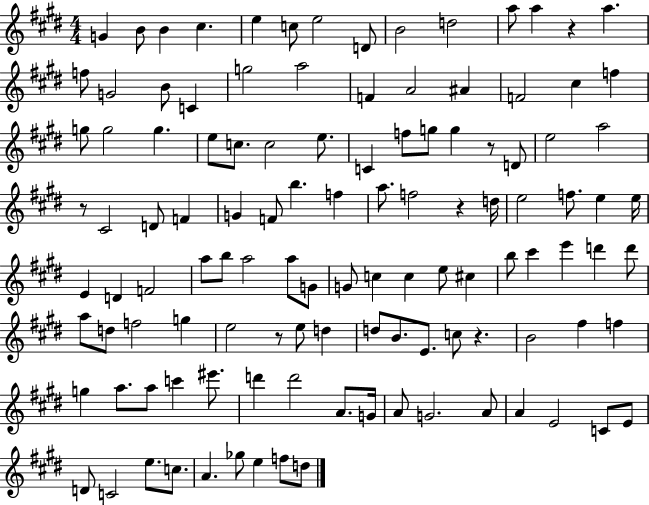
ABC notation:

X:1
T:
M:4/4
L:1/8
K:E
=G2 B B2 c3 | e2 =c e4 =D | B4 =d4 | a a2 z2 a3 |
=f =G4 B =C2 | =g4 a4 | =F2 A4 ^A2 | =F4 c2 =f2 |
=g =g4 =g3 | e =c3/2 =c4 e3/2 | =C2 =f =g =g2 z =D | e4 a4 |
z C4 =D =F2 | =G2 =F b3 =f2 | a3/2 =f4 z2 =d/2 | e4 =f3/2 e2 e/2 |
E2 =D2 =F4 | a b a4 a =G | =G =c2 =c2 e ^c2 | b c'2 e'2 =d'2 =d' |
a =d =f4 =g2 | e4 z e =d2 | =d B3/2 E3/2 =c z3 | B4 f2 =f2 |
=g2 a3/2 a =c'2 ^e'3/2 | =d'2 =d'4 A3/2 =G/2 | A =G6 A | A2 E4 =C E |
=D =C4 e3/2 =c3/2 | A3 _g e2 =f =d |]